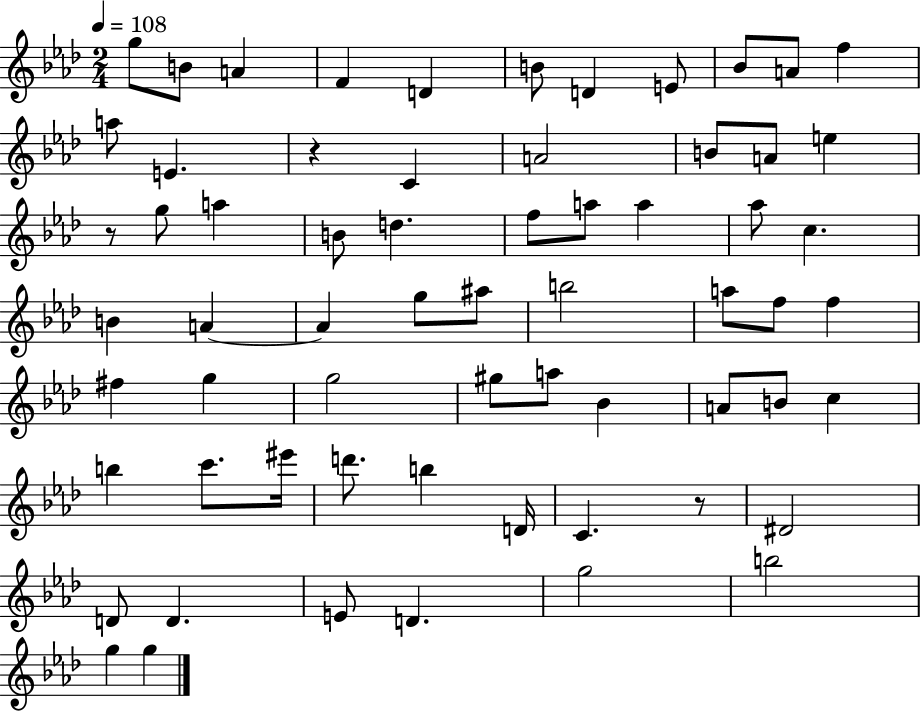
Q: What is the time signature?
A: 2/4